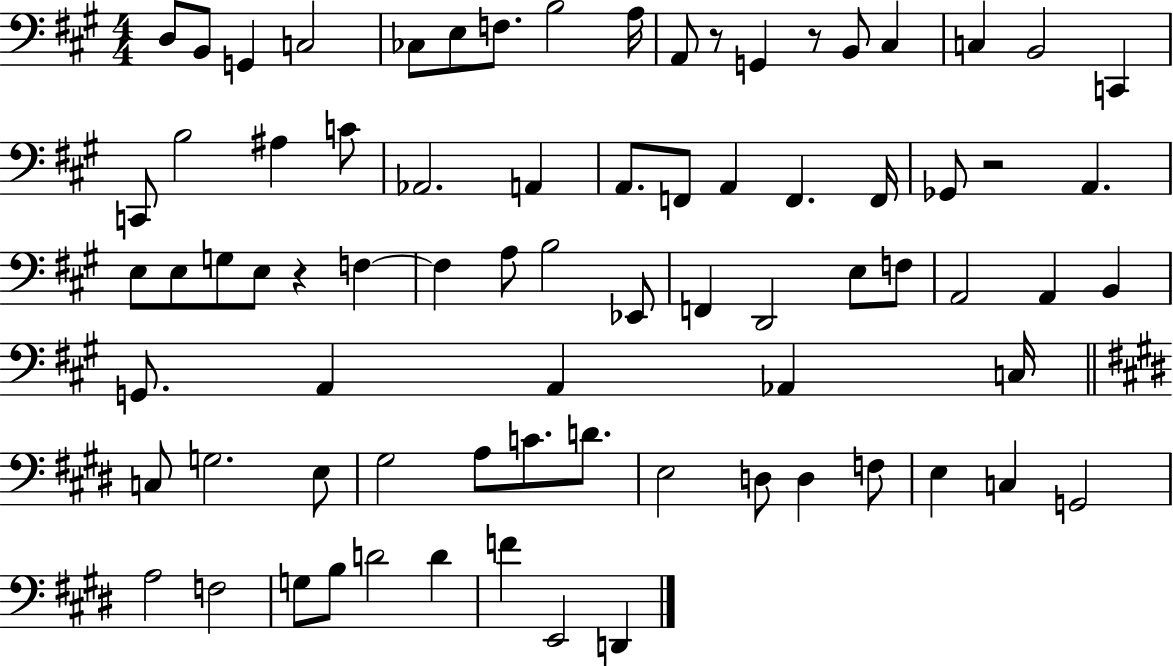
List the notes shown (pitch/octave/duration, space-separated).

D3/e B2/e G2/q C3/h Cb3/e E3/e F3/e. B3/h A3/s A2/e R/e G2/q R/e B2/e C#3/q C3/q B2/h C2/q C2/e B3/h A#3/q C4/e Ab2/h. A2/q A2/e. F2/e A2/q F2/q. F2/s Gb2/e R/h A2/q. E3/e E3/e G3/e E3/e R/q F3/q F3/q A3/e B3/h Eb2/e F2/q D2/h E3/e F3/e A2/h A2/q B2/q G2/e. A2/q A2/q Ab2/q C3/s C3/e G3/h. E3/e G#3/h A3/e C4/e. D4/e. E3/h D3/e D3/q F3/e E3/q C3/q G2/h A3/h F3/h G3/e B3/e D4/h D4/q F4/q E2/h D2/q